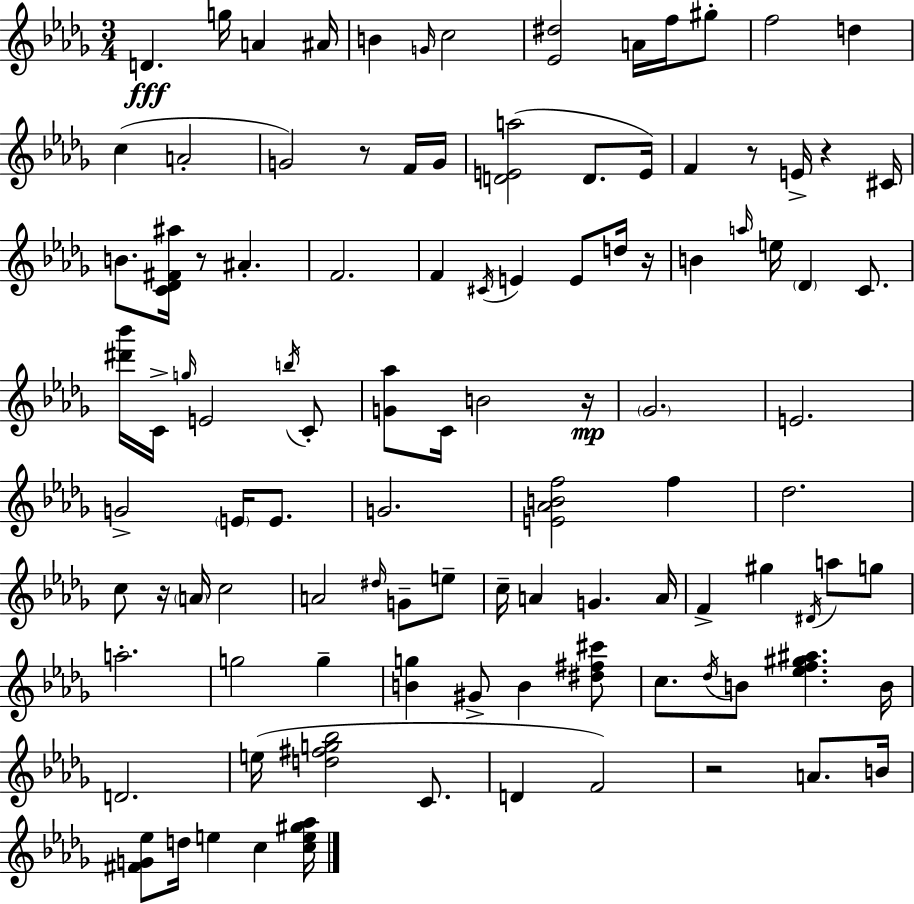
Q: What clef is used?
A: treble